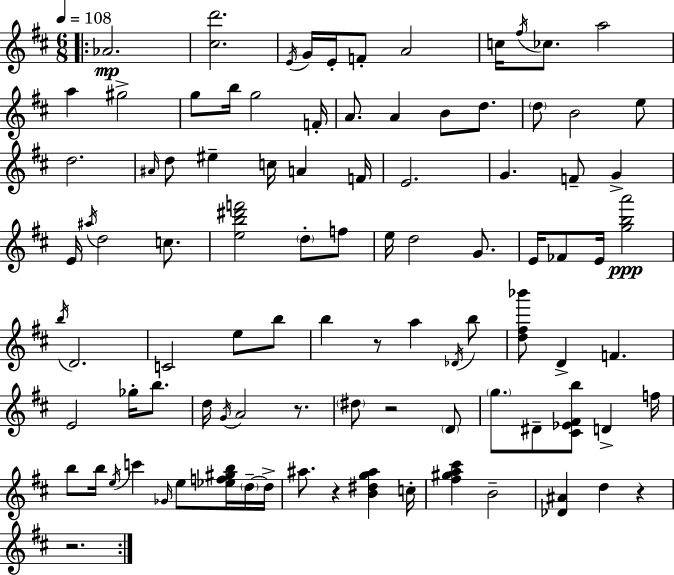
X:1
T:
M:6/8
L:1/8
Q:1/4=108
K:D
|: !mp!_A6 | [cd']6 | {/E/2} G/2 .E/2 .=F A4 | =c/2 {/f/2} _c3/2 a4 |
a2 !accent!^g4 | g b/2 g4 .=F/2 | A3/2 A2 B d3/2 | d B4 e |
d6 | {^A/2} d !tenuto!^e2 =c/2 =A2 =F/2 | E6 | G3 !tenuto!=F !accent!G2 |
E/2 {/^a/2} d4 =c3/2 | [eb^d'=f']4 .=d =f | e/2 d4 G3/2 | E/2 _F E/2 !ppp![gba']4 |
{/b/2} D6 | =C4 e b | b2 z a2 {/_D/2} b | [df_b'] !accent!D2 =F3 |
E4 ._g/2 b3/2 | d/2 {/G/2} A4 z3/2 | ^d z4 =D | g3/2 !tenuto!^D [C_EFb] !accent!=D2 =f/2 |
b b/2 {/e/2} =c'2 {_G/2} e [_e=f^gb]/2 !tenuto!d/2- !accent!d/2 | ^a3/2 z2 [B^dg^a]2 .=c/2 | [f^gac']2 !tenuto!B4 | [_D^A]2 =d2 z2 |
z6 :|